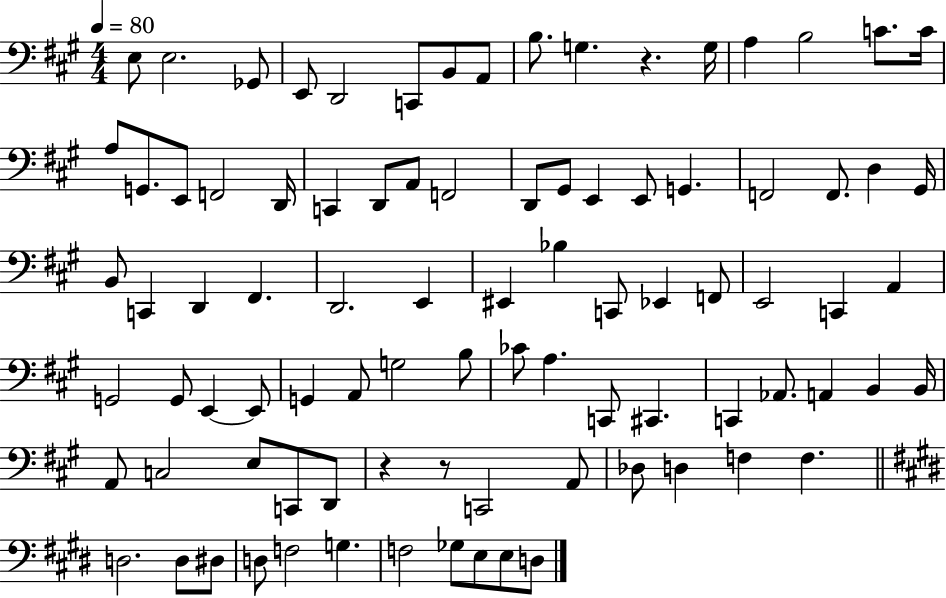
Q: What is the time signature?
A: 4/4